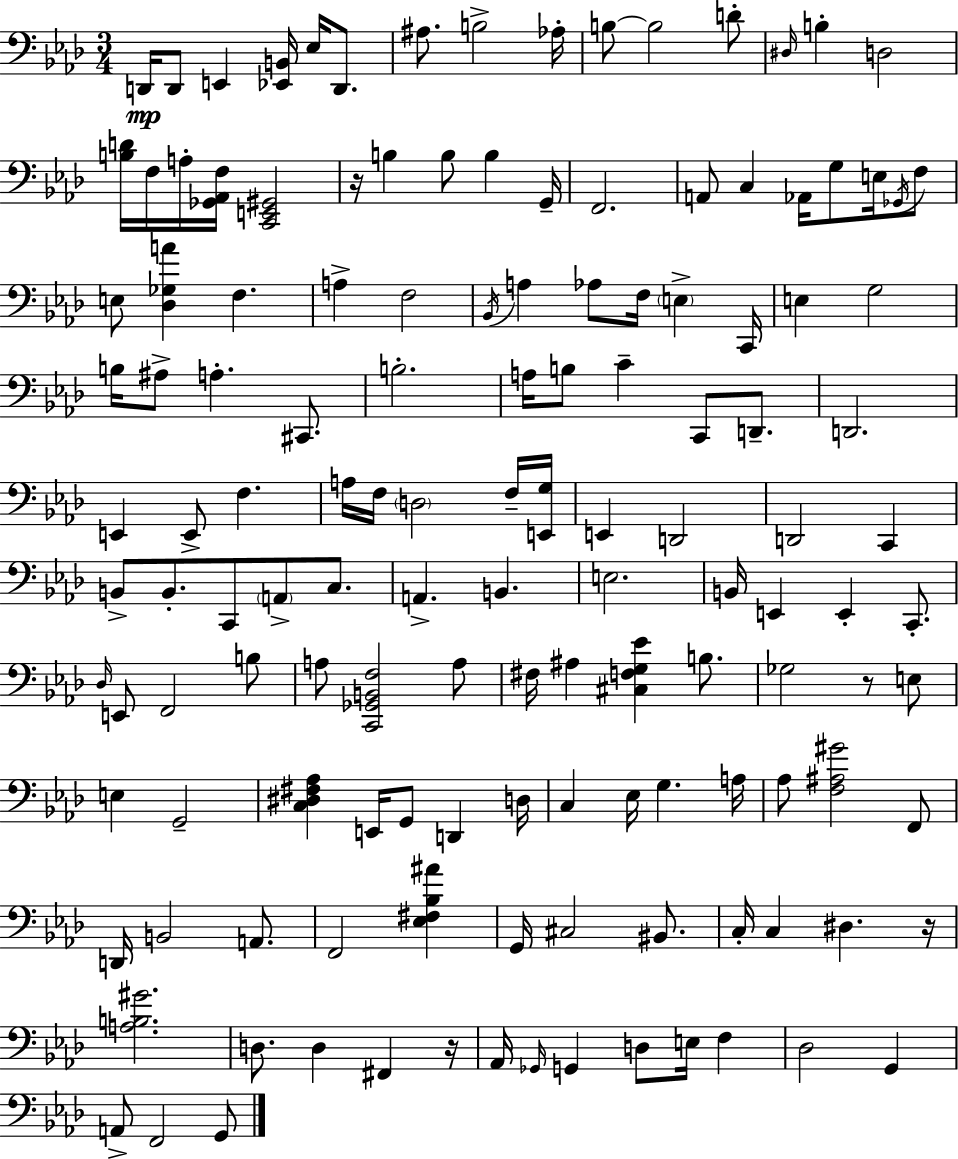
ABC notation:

X:1
T:
M:3/4
L:1/8
K:Ab clef=bass
!mp!=D,,/2 =D,, =E,,2 [_E,,=B,,]/2 _E,/2 =D,,3/2 | ^A,3/2 !accent!=B,4 ._A,/2 | =B,- =B,4 .=D | {^D,/2} .=B,2 =D,4 |
[=B,=D]/2 F,/2 .=A,/2 [_G,,_A,,F,]/2 [C,,=E,,^G,,]4 | z/2 =B,2 =B, =B,2 !tenuto!G,,/2 | F,,6 | =A,, C,2 _A,,/2 G, =E,/2 {/_G,,/2} F, |
=E, [D,_G,=A]2 F,3 | !accent!=A,2 F,4 | {/B,,/2} =A,2 _A, F,/2 !accent!=E,2 C,,/2 | =E,2 G,4 |
=B,/2 !accent!^A, .=A,3 ^C,,3/2 | .=B,6 | =A,/2 =B, !tenuto!C2 C,, !tenuto!=D,,3/2 | =D,,6 |
=E,,2 !accent!=E,, F,3 | =A,/2 F,/2 =D,4 !tenuto!F,/2 [=E,,G,]/2 | =E,,2 =D,,4 | =D,,4 C,,2 |
!accent!=B,, .=B,,3/2 C,, !accent!=A,, C,3/2 | !accent!=A,,3 =B,,3 | =E,6 | =B,,/2 =E,,2 .=E,,2 .C,,3/2 |
{D,/2} =E,, F,,4 =B, | =A, [C,,_G,,=B,,F,]4 =A, | ^F,/2 ^A,2 [^C,=F,G,E]2 =B,3/2 | _G,4 z =E, |
=E,2 !tenuto!G,,4 | [C,^D,^F,A,]2 =E,,/2 G,, =D,,2 =D,/2 | C,2 E,/2 G,3 =A,/2 | A, [F,^A,^G]4 F,, |
=D,,/2 =B,,4 =A,,3/2 | F,,4 [E,^F,B,^A]2 | G,,/2 ^C,4 ^B,,3/2 | .C,/2 C,2 ^D,3 z/2 |
[=A,=B,^G]6 | =D,3/2 =D,2 ^F,,2 z/2 | A,,/2 {_G,,/2} =G,,2 =D, =E,/2 F,2 | D,4 G,,2 |
!accent!=A,, F,,4 G,, |]